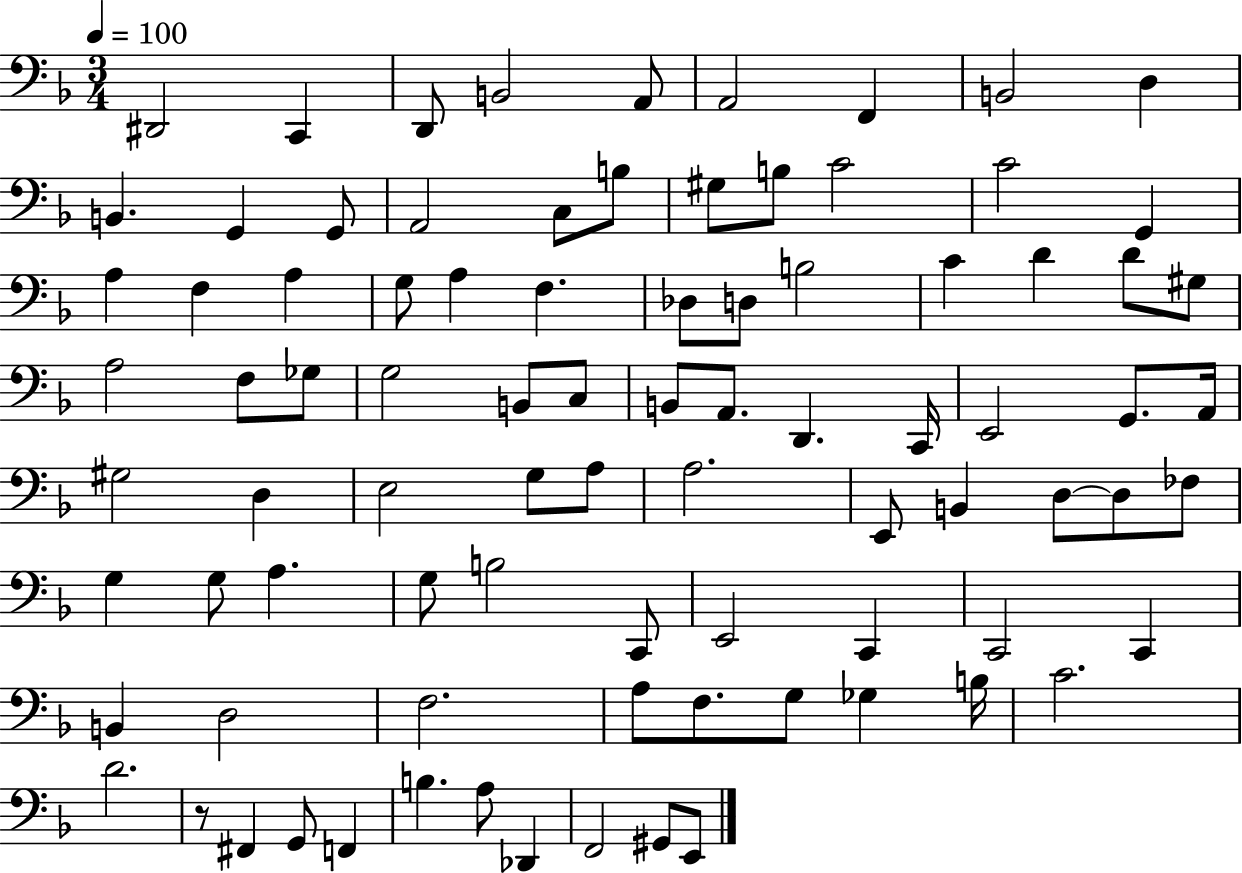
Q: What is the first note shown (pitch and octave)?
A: D#2